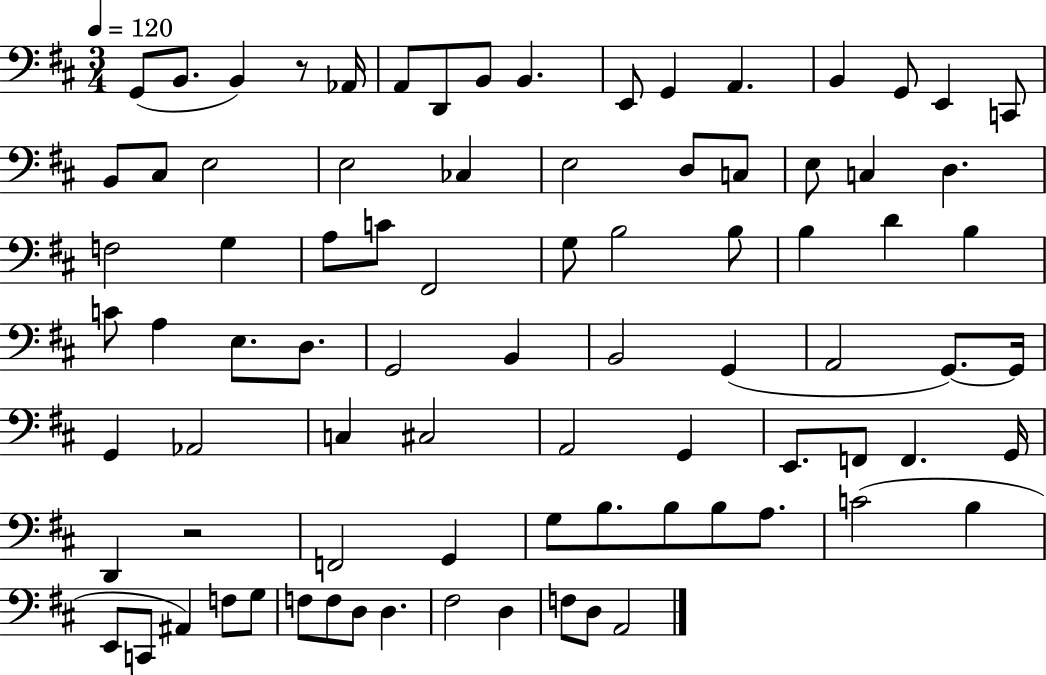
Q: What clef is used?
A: bass